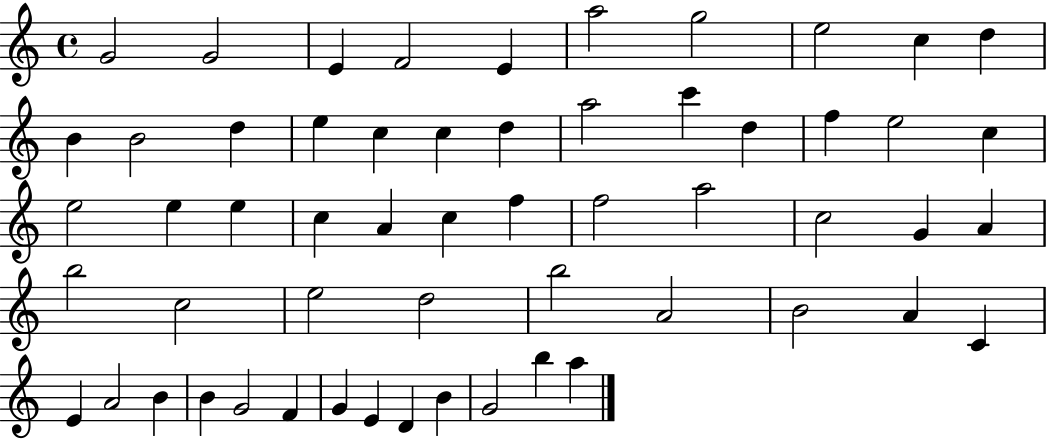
{
  \clef treble
  \time 4/4
  \defaultTimeSignature
  \key c \major
  g'2 g'2 | e'4 f'2 e'4 | a''2 g''2 | e''2 c''4 d''4 | \break b'4 b'2 d''4 | e''4 c''4 c''4 d''4 | a''2 c'''4 d''4 | f''4 e''2 c''4 | \break e''2 e''4 e''4 | c''4 a'4 c''4 f''4 | f''2 a''2 | c''2 g'4 a'4 | \break b''2 c''2 | e''2 d''2 | b''2 a'2 | b'2 a'4 c'4 | \break e'4 a'2 b'4 | b'4 g'2 f'4 | g'4 e'4 d'4 b'4 | g'2 b''4 a''4 | \break \bar "|."
}